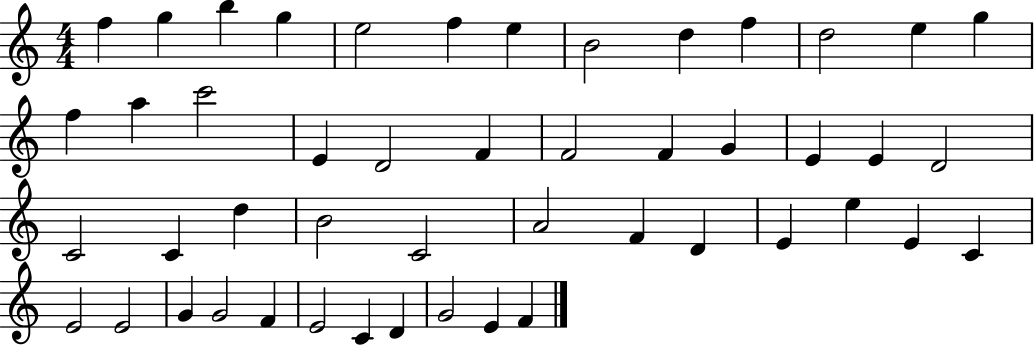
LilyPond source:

{
  \clef treble
  \numericTimeSignature
  \time 4/4
  \key c \major
  f''4 g''4 b''4 g''4 | e''2 f''4 e''4 | b'2 d''4 f''4 | d''2 e''4 g''4 | \break f''4 a''4 c'''2 | e'4 d'2 f'4 | f'2 f'4 g'4 | e'4 e'4 d'2 | \break c'2 c'4 d''4 | b'2 c'2 | a'2 f'4 d'4 | e'4 e''4 e'4 c'4 | \break e'2 e'2 | g'4 g'2 f'4 | e'2 c'4 d'4 | g'2 e'4 f'4 | \break \bar "|."
}